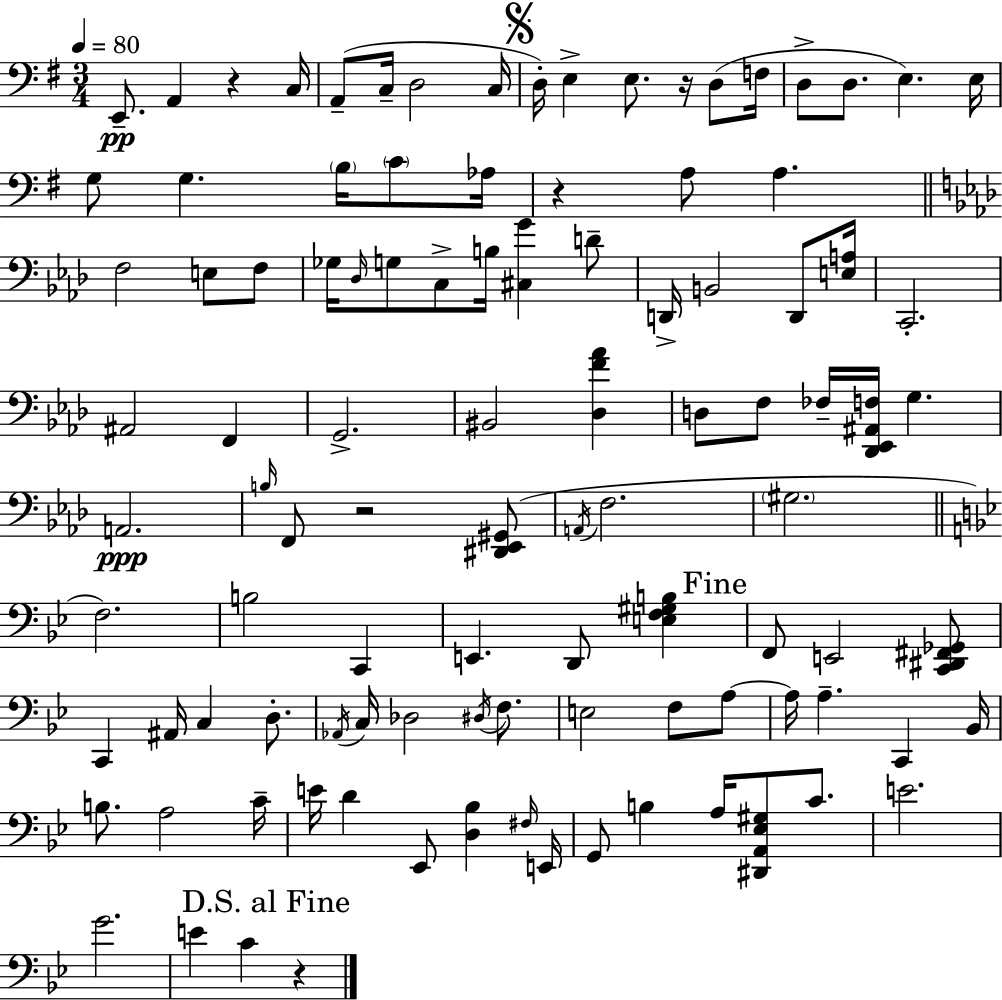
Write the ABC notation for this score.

X:1
T:
M:3/4
L:1/8
Q:1/4=80
K:G clef=bass
!pp!!tenuto!E,,3/2 A,,2 z2 C,/2 | (!tenuto!A,, !tenuto!C,/2 D,4 C,/2 !segno!| .D,/2) !accent!E,2 E,3/2 z/2 (D, =F,/2 | !accent!D, D,3/2 E,3) E,/2 |
G, G,3 B,/2 C _A,/2 | z2 A, A,3 ||
K:Ab clef=bass
F,4 =E, F, | _G,/2 {D,/2} =G, !accent!C, =B,/2 [^C,=G]2 !tenuto!=D | !accent!=D,,/2 =B,,4 =D,, [=E,=A,]/2 | .C,,6 |
^A,,4 F,,2 | !accent!G,,6 | ^B,,4 [D,FA]2 | =D, F, !tenuto!_F,/2 [_D,,E,,^A,,=F,]/2 G,3 |
!ppp!=A,,6 | {=B,/2} F,, z4 ([^D,,E,,^G,,] | {/=A,,/2} F,6 | ^G,6 ||
K:Bb clef=bass
F,6) | =B,4 C,,2 | =E,,3 D,, [=E,F,^G,=B,]2 "^Fine"| F,, =E,,4 [C,,^D,,^F,,_G,,] |
C,,2 ^A,,/2 C,2 .D,3/2 | {/_A,,/2} C,/2 _D,4 {/^D,/2} F,3/2 | =E,4 F, A,- | A,/2 !tenuto!A,3 C,,2 B,,/2 |
=B,3/2 A,4 !tenuto!C/2 | =E/2 D2 _E,, [D,B,]2 {^F,/2} =E,,/2 | G,, =B,2 A,/2 [^D,,A,,E,^G,] C3/2 | =E6 |
G6 | =E2 C2 z2 "^D.S. al Fine"|]